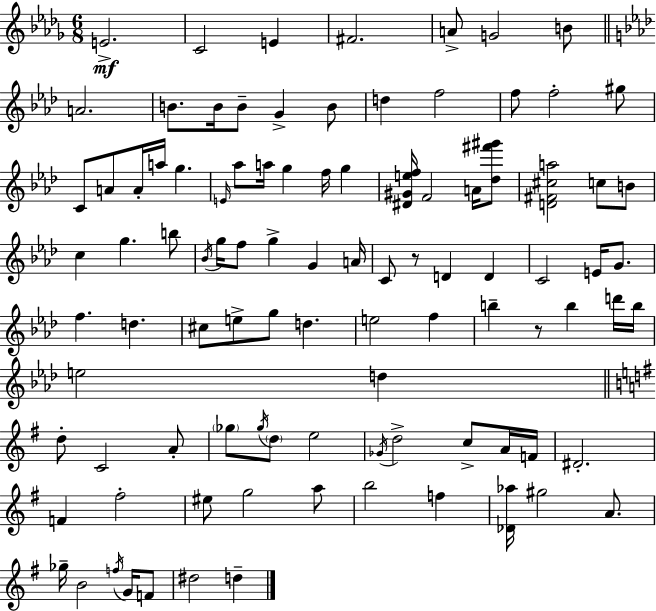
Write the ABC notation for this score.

X:1
T:
M:6/8
L:1/8
K:Bbm
!mf!!accent!=E6 | C4 =E2 | ^F6 | !accent!=A =G4 =B ||
K:Ab
=A6 | =B3/2 =B/2 !tenuto!=B !accent!G2 =B | =d2 f4 | f .f4 ^g |
C =A .=A/2 =a/2 g3 | {=E/2} a =a/2 g2 f/2 g2 | [^D^G=ef]/2 F4 =A/2 [_d^f'^g'] | [=D^F^c=a]4 =c =B |
c2 g3 =b | {/B/2} g/2 f !accent!g2 G2 =A/2 | C z =D2 =D2 | C4 =E/2 G3/2 |
f3 =d3 | ^c !accent!=e g =d3 | =e4 f2 | !tenuto!=b2 z =b2 =d'/2 =b/2 |
=e4 =d2 ||
K:G
.d C4 .A | _g {/_g/2} d e4 | {/_G/2} !accent!d4 !accent!c A/2 =F/2 | .^D6 |
=F2 .^f4 | ^e g4 a | b4 =f2 | [_D_a]/2 ^g4 =A3/2 |
!tenuto!_g/2 B4 {/=f/2} =G/2 =F | ^d4 !tenuto!=d2 |]